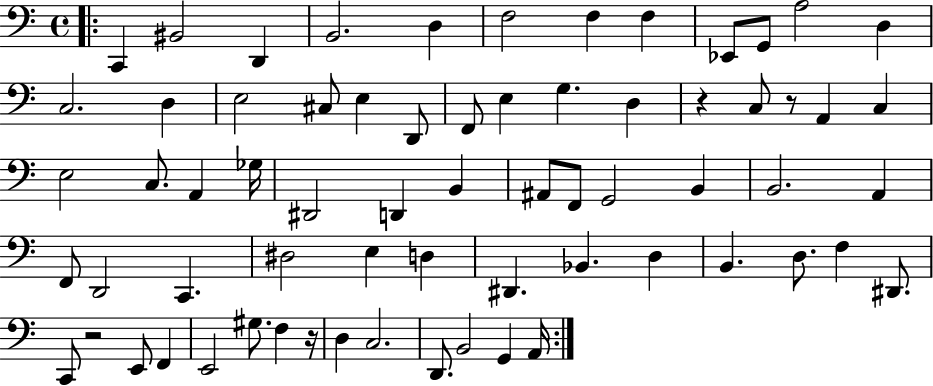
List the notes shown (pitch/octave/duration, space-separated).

C2/q B#2/h D2/q B2/h. D3/q F3/h F3/q F3/q Eb2/e G2/e A3/h D3/q C3/h. D3/q E3/h C#3/e E3/q D2/e F2/e E3/q G3/q. D3/q R/q C3/e R/e A2/q C3/q E3/h C3/e. A2/q Gb3/s D#2/h D2/q B2/q A#2/e F2/e G2/h B2/q B2/h. A2/q F2/e D2/h C2/q. D#3/h E3/q D3/q D#2/q. Bb2/q. D3/q B2/q. D3/e. F3/q D#2/e. C2/e R/h E2/e F2/q E2/h G#3/e. F3/q R/s D3/q C3/h. D2/e. B2/h G2/q A2/s